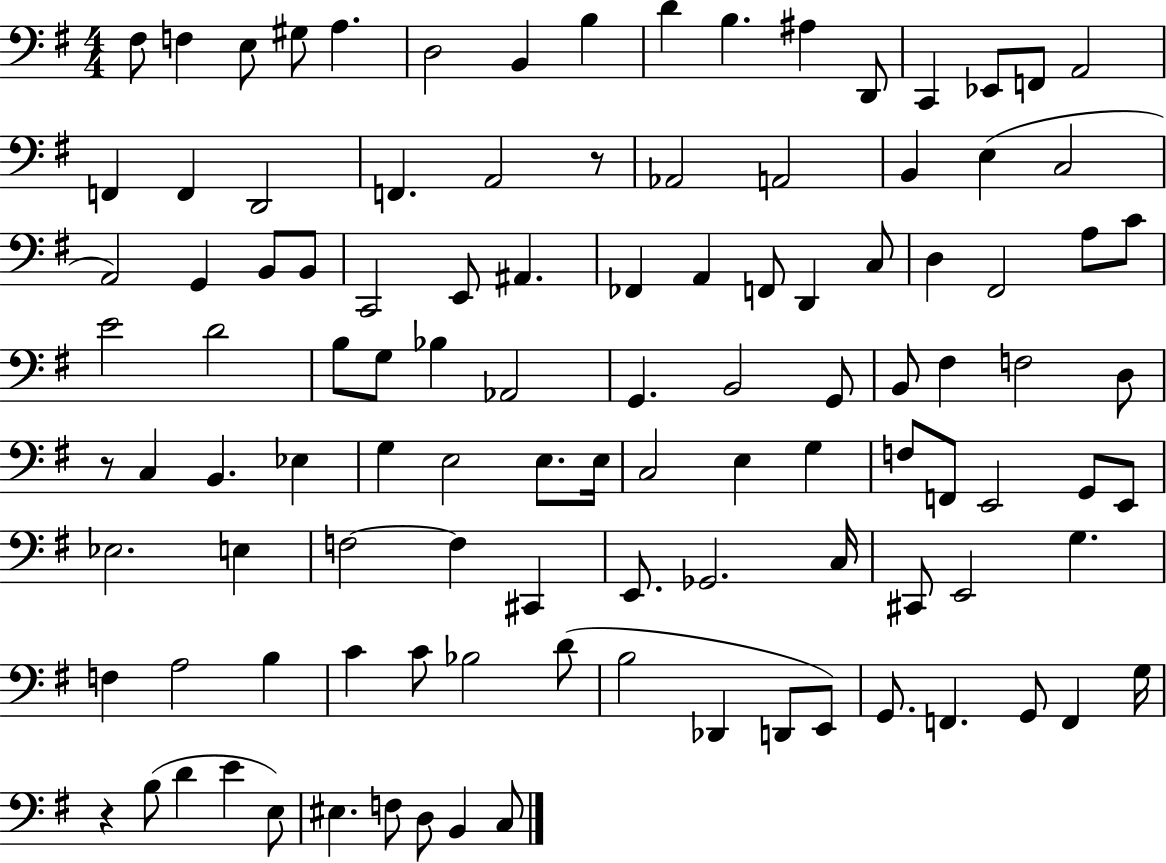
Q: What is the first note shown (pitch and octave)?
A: F#3